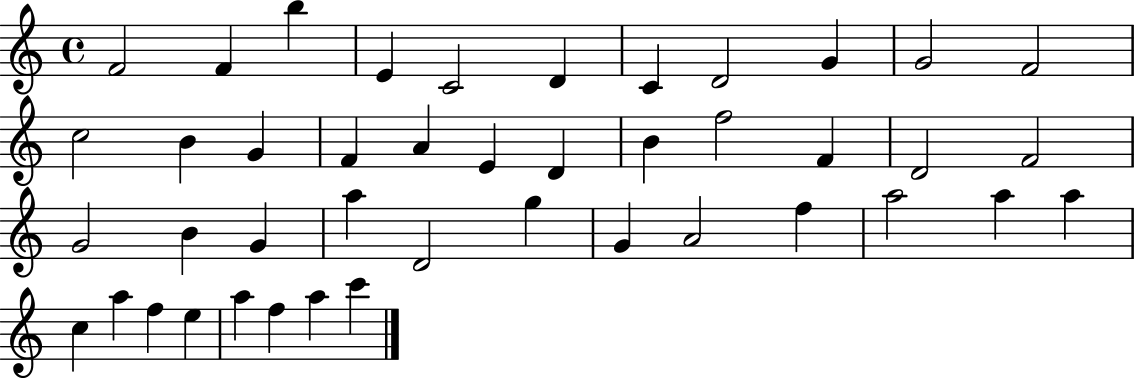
X:1
T:
M:C
L:1/8
K:C
F4 F2 b2 | E2 C4 D2 | C2 D4 G2 | G4 F4 |
c4 B2 G2 | F2 A2 E2 D2 | B2 f4 F2 | D4 F4 |
G4 B2 G2 | a2 D4 g2 | G2 A4 f2 | a4 a2 a2 |
c2 a2 f2 e2 | a2 f2 a2 c'2 |]